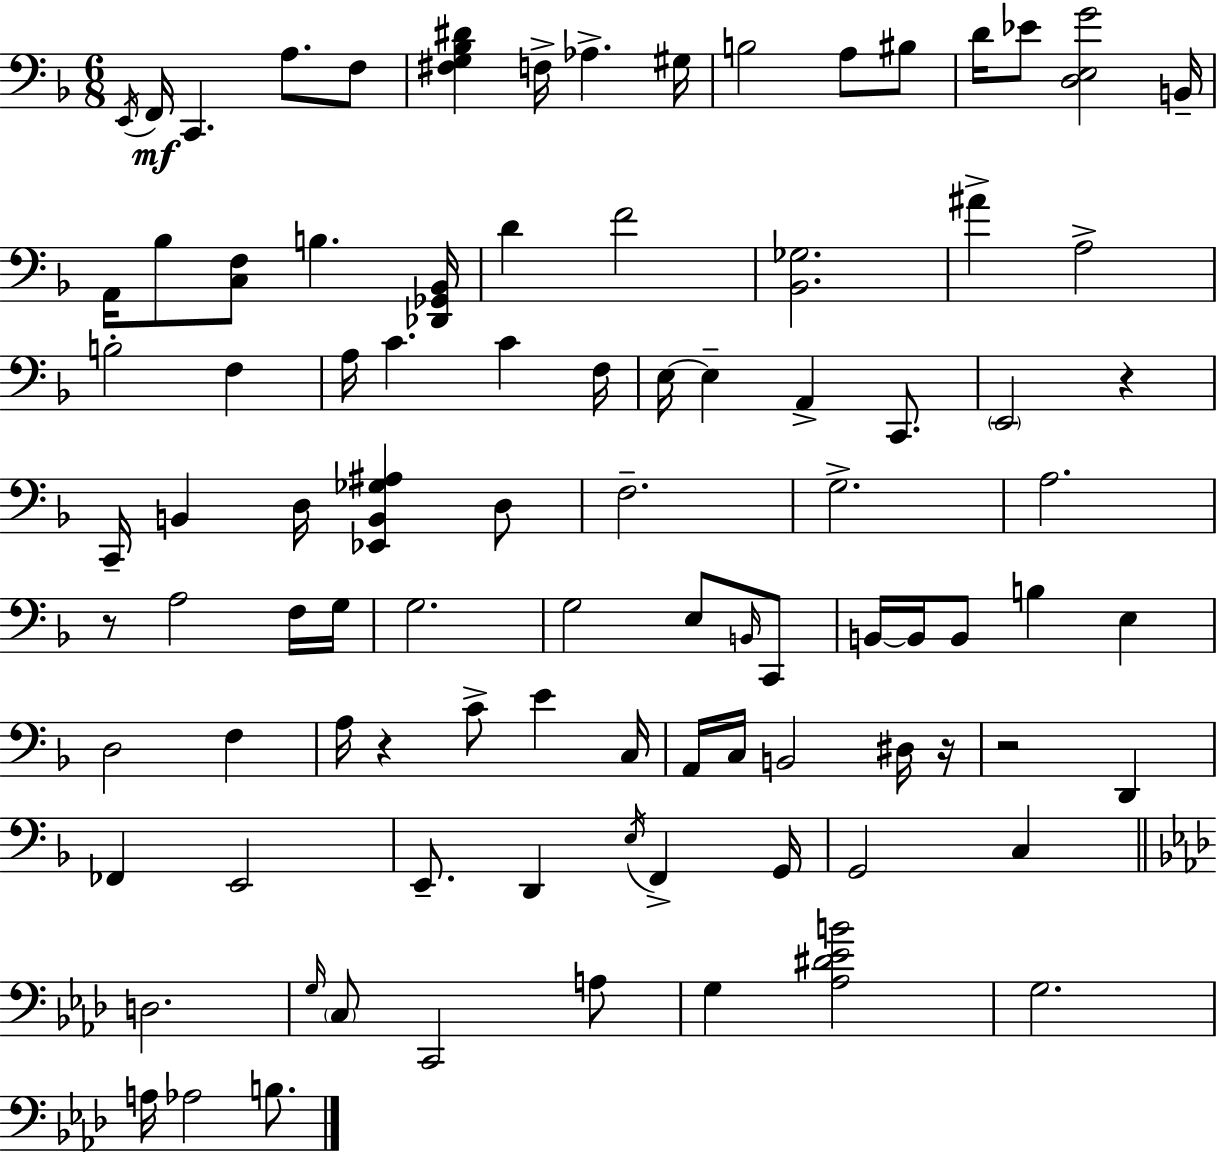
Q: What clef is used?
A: bass